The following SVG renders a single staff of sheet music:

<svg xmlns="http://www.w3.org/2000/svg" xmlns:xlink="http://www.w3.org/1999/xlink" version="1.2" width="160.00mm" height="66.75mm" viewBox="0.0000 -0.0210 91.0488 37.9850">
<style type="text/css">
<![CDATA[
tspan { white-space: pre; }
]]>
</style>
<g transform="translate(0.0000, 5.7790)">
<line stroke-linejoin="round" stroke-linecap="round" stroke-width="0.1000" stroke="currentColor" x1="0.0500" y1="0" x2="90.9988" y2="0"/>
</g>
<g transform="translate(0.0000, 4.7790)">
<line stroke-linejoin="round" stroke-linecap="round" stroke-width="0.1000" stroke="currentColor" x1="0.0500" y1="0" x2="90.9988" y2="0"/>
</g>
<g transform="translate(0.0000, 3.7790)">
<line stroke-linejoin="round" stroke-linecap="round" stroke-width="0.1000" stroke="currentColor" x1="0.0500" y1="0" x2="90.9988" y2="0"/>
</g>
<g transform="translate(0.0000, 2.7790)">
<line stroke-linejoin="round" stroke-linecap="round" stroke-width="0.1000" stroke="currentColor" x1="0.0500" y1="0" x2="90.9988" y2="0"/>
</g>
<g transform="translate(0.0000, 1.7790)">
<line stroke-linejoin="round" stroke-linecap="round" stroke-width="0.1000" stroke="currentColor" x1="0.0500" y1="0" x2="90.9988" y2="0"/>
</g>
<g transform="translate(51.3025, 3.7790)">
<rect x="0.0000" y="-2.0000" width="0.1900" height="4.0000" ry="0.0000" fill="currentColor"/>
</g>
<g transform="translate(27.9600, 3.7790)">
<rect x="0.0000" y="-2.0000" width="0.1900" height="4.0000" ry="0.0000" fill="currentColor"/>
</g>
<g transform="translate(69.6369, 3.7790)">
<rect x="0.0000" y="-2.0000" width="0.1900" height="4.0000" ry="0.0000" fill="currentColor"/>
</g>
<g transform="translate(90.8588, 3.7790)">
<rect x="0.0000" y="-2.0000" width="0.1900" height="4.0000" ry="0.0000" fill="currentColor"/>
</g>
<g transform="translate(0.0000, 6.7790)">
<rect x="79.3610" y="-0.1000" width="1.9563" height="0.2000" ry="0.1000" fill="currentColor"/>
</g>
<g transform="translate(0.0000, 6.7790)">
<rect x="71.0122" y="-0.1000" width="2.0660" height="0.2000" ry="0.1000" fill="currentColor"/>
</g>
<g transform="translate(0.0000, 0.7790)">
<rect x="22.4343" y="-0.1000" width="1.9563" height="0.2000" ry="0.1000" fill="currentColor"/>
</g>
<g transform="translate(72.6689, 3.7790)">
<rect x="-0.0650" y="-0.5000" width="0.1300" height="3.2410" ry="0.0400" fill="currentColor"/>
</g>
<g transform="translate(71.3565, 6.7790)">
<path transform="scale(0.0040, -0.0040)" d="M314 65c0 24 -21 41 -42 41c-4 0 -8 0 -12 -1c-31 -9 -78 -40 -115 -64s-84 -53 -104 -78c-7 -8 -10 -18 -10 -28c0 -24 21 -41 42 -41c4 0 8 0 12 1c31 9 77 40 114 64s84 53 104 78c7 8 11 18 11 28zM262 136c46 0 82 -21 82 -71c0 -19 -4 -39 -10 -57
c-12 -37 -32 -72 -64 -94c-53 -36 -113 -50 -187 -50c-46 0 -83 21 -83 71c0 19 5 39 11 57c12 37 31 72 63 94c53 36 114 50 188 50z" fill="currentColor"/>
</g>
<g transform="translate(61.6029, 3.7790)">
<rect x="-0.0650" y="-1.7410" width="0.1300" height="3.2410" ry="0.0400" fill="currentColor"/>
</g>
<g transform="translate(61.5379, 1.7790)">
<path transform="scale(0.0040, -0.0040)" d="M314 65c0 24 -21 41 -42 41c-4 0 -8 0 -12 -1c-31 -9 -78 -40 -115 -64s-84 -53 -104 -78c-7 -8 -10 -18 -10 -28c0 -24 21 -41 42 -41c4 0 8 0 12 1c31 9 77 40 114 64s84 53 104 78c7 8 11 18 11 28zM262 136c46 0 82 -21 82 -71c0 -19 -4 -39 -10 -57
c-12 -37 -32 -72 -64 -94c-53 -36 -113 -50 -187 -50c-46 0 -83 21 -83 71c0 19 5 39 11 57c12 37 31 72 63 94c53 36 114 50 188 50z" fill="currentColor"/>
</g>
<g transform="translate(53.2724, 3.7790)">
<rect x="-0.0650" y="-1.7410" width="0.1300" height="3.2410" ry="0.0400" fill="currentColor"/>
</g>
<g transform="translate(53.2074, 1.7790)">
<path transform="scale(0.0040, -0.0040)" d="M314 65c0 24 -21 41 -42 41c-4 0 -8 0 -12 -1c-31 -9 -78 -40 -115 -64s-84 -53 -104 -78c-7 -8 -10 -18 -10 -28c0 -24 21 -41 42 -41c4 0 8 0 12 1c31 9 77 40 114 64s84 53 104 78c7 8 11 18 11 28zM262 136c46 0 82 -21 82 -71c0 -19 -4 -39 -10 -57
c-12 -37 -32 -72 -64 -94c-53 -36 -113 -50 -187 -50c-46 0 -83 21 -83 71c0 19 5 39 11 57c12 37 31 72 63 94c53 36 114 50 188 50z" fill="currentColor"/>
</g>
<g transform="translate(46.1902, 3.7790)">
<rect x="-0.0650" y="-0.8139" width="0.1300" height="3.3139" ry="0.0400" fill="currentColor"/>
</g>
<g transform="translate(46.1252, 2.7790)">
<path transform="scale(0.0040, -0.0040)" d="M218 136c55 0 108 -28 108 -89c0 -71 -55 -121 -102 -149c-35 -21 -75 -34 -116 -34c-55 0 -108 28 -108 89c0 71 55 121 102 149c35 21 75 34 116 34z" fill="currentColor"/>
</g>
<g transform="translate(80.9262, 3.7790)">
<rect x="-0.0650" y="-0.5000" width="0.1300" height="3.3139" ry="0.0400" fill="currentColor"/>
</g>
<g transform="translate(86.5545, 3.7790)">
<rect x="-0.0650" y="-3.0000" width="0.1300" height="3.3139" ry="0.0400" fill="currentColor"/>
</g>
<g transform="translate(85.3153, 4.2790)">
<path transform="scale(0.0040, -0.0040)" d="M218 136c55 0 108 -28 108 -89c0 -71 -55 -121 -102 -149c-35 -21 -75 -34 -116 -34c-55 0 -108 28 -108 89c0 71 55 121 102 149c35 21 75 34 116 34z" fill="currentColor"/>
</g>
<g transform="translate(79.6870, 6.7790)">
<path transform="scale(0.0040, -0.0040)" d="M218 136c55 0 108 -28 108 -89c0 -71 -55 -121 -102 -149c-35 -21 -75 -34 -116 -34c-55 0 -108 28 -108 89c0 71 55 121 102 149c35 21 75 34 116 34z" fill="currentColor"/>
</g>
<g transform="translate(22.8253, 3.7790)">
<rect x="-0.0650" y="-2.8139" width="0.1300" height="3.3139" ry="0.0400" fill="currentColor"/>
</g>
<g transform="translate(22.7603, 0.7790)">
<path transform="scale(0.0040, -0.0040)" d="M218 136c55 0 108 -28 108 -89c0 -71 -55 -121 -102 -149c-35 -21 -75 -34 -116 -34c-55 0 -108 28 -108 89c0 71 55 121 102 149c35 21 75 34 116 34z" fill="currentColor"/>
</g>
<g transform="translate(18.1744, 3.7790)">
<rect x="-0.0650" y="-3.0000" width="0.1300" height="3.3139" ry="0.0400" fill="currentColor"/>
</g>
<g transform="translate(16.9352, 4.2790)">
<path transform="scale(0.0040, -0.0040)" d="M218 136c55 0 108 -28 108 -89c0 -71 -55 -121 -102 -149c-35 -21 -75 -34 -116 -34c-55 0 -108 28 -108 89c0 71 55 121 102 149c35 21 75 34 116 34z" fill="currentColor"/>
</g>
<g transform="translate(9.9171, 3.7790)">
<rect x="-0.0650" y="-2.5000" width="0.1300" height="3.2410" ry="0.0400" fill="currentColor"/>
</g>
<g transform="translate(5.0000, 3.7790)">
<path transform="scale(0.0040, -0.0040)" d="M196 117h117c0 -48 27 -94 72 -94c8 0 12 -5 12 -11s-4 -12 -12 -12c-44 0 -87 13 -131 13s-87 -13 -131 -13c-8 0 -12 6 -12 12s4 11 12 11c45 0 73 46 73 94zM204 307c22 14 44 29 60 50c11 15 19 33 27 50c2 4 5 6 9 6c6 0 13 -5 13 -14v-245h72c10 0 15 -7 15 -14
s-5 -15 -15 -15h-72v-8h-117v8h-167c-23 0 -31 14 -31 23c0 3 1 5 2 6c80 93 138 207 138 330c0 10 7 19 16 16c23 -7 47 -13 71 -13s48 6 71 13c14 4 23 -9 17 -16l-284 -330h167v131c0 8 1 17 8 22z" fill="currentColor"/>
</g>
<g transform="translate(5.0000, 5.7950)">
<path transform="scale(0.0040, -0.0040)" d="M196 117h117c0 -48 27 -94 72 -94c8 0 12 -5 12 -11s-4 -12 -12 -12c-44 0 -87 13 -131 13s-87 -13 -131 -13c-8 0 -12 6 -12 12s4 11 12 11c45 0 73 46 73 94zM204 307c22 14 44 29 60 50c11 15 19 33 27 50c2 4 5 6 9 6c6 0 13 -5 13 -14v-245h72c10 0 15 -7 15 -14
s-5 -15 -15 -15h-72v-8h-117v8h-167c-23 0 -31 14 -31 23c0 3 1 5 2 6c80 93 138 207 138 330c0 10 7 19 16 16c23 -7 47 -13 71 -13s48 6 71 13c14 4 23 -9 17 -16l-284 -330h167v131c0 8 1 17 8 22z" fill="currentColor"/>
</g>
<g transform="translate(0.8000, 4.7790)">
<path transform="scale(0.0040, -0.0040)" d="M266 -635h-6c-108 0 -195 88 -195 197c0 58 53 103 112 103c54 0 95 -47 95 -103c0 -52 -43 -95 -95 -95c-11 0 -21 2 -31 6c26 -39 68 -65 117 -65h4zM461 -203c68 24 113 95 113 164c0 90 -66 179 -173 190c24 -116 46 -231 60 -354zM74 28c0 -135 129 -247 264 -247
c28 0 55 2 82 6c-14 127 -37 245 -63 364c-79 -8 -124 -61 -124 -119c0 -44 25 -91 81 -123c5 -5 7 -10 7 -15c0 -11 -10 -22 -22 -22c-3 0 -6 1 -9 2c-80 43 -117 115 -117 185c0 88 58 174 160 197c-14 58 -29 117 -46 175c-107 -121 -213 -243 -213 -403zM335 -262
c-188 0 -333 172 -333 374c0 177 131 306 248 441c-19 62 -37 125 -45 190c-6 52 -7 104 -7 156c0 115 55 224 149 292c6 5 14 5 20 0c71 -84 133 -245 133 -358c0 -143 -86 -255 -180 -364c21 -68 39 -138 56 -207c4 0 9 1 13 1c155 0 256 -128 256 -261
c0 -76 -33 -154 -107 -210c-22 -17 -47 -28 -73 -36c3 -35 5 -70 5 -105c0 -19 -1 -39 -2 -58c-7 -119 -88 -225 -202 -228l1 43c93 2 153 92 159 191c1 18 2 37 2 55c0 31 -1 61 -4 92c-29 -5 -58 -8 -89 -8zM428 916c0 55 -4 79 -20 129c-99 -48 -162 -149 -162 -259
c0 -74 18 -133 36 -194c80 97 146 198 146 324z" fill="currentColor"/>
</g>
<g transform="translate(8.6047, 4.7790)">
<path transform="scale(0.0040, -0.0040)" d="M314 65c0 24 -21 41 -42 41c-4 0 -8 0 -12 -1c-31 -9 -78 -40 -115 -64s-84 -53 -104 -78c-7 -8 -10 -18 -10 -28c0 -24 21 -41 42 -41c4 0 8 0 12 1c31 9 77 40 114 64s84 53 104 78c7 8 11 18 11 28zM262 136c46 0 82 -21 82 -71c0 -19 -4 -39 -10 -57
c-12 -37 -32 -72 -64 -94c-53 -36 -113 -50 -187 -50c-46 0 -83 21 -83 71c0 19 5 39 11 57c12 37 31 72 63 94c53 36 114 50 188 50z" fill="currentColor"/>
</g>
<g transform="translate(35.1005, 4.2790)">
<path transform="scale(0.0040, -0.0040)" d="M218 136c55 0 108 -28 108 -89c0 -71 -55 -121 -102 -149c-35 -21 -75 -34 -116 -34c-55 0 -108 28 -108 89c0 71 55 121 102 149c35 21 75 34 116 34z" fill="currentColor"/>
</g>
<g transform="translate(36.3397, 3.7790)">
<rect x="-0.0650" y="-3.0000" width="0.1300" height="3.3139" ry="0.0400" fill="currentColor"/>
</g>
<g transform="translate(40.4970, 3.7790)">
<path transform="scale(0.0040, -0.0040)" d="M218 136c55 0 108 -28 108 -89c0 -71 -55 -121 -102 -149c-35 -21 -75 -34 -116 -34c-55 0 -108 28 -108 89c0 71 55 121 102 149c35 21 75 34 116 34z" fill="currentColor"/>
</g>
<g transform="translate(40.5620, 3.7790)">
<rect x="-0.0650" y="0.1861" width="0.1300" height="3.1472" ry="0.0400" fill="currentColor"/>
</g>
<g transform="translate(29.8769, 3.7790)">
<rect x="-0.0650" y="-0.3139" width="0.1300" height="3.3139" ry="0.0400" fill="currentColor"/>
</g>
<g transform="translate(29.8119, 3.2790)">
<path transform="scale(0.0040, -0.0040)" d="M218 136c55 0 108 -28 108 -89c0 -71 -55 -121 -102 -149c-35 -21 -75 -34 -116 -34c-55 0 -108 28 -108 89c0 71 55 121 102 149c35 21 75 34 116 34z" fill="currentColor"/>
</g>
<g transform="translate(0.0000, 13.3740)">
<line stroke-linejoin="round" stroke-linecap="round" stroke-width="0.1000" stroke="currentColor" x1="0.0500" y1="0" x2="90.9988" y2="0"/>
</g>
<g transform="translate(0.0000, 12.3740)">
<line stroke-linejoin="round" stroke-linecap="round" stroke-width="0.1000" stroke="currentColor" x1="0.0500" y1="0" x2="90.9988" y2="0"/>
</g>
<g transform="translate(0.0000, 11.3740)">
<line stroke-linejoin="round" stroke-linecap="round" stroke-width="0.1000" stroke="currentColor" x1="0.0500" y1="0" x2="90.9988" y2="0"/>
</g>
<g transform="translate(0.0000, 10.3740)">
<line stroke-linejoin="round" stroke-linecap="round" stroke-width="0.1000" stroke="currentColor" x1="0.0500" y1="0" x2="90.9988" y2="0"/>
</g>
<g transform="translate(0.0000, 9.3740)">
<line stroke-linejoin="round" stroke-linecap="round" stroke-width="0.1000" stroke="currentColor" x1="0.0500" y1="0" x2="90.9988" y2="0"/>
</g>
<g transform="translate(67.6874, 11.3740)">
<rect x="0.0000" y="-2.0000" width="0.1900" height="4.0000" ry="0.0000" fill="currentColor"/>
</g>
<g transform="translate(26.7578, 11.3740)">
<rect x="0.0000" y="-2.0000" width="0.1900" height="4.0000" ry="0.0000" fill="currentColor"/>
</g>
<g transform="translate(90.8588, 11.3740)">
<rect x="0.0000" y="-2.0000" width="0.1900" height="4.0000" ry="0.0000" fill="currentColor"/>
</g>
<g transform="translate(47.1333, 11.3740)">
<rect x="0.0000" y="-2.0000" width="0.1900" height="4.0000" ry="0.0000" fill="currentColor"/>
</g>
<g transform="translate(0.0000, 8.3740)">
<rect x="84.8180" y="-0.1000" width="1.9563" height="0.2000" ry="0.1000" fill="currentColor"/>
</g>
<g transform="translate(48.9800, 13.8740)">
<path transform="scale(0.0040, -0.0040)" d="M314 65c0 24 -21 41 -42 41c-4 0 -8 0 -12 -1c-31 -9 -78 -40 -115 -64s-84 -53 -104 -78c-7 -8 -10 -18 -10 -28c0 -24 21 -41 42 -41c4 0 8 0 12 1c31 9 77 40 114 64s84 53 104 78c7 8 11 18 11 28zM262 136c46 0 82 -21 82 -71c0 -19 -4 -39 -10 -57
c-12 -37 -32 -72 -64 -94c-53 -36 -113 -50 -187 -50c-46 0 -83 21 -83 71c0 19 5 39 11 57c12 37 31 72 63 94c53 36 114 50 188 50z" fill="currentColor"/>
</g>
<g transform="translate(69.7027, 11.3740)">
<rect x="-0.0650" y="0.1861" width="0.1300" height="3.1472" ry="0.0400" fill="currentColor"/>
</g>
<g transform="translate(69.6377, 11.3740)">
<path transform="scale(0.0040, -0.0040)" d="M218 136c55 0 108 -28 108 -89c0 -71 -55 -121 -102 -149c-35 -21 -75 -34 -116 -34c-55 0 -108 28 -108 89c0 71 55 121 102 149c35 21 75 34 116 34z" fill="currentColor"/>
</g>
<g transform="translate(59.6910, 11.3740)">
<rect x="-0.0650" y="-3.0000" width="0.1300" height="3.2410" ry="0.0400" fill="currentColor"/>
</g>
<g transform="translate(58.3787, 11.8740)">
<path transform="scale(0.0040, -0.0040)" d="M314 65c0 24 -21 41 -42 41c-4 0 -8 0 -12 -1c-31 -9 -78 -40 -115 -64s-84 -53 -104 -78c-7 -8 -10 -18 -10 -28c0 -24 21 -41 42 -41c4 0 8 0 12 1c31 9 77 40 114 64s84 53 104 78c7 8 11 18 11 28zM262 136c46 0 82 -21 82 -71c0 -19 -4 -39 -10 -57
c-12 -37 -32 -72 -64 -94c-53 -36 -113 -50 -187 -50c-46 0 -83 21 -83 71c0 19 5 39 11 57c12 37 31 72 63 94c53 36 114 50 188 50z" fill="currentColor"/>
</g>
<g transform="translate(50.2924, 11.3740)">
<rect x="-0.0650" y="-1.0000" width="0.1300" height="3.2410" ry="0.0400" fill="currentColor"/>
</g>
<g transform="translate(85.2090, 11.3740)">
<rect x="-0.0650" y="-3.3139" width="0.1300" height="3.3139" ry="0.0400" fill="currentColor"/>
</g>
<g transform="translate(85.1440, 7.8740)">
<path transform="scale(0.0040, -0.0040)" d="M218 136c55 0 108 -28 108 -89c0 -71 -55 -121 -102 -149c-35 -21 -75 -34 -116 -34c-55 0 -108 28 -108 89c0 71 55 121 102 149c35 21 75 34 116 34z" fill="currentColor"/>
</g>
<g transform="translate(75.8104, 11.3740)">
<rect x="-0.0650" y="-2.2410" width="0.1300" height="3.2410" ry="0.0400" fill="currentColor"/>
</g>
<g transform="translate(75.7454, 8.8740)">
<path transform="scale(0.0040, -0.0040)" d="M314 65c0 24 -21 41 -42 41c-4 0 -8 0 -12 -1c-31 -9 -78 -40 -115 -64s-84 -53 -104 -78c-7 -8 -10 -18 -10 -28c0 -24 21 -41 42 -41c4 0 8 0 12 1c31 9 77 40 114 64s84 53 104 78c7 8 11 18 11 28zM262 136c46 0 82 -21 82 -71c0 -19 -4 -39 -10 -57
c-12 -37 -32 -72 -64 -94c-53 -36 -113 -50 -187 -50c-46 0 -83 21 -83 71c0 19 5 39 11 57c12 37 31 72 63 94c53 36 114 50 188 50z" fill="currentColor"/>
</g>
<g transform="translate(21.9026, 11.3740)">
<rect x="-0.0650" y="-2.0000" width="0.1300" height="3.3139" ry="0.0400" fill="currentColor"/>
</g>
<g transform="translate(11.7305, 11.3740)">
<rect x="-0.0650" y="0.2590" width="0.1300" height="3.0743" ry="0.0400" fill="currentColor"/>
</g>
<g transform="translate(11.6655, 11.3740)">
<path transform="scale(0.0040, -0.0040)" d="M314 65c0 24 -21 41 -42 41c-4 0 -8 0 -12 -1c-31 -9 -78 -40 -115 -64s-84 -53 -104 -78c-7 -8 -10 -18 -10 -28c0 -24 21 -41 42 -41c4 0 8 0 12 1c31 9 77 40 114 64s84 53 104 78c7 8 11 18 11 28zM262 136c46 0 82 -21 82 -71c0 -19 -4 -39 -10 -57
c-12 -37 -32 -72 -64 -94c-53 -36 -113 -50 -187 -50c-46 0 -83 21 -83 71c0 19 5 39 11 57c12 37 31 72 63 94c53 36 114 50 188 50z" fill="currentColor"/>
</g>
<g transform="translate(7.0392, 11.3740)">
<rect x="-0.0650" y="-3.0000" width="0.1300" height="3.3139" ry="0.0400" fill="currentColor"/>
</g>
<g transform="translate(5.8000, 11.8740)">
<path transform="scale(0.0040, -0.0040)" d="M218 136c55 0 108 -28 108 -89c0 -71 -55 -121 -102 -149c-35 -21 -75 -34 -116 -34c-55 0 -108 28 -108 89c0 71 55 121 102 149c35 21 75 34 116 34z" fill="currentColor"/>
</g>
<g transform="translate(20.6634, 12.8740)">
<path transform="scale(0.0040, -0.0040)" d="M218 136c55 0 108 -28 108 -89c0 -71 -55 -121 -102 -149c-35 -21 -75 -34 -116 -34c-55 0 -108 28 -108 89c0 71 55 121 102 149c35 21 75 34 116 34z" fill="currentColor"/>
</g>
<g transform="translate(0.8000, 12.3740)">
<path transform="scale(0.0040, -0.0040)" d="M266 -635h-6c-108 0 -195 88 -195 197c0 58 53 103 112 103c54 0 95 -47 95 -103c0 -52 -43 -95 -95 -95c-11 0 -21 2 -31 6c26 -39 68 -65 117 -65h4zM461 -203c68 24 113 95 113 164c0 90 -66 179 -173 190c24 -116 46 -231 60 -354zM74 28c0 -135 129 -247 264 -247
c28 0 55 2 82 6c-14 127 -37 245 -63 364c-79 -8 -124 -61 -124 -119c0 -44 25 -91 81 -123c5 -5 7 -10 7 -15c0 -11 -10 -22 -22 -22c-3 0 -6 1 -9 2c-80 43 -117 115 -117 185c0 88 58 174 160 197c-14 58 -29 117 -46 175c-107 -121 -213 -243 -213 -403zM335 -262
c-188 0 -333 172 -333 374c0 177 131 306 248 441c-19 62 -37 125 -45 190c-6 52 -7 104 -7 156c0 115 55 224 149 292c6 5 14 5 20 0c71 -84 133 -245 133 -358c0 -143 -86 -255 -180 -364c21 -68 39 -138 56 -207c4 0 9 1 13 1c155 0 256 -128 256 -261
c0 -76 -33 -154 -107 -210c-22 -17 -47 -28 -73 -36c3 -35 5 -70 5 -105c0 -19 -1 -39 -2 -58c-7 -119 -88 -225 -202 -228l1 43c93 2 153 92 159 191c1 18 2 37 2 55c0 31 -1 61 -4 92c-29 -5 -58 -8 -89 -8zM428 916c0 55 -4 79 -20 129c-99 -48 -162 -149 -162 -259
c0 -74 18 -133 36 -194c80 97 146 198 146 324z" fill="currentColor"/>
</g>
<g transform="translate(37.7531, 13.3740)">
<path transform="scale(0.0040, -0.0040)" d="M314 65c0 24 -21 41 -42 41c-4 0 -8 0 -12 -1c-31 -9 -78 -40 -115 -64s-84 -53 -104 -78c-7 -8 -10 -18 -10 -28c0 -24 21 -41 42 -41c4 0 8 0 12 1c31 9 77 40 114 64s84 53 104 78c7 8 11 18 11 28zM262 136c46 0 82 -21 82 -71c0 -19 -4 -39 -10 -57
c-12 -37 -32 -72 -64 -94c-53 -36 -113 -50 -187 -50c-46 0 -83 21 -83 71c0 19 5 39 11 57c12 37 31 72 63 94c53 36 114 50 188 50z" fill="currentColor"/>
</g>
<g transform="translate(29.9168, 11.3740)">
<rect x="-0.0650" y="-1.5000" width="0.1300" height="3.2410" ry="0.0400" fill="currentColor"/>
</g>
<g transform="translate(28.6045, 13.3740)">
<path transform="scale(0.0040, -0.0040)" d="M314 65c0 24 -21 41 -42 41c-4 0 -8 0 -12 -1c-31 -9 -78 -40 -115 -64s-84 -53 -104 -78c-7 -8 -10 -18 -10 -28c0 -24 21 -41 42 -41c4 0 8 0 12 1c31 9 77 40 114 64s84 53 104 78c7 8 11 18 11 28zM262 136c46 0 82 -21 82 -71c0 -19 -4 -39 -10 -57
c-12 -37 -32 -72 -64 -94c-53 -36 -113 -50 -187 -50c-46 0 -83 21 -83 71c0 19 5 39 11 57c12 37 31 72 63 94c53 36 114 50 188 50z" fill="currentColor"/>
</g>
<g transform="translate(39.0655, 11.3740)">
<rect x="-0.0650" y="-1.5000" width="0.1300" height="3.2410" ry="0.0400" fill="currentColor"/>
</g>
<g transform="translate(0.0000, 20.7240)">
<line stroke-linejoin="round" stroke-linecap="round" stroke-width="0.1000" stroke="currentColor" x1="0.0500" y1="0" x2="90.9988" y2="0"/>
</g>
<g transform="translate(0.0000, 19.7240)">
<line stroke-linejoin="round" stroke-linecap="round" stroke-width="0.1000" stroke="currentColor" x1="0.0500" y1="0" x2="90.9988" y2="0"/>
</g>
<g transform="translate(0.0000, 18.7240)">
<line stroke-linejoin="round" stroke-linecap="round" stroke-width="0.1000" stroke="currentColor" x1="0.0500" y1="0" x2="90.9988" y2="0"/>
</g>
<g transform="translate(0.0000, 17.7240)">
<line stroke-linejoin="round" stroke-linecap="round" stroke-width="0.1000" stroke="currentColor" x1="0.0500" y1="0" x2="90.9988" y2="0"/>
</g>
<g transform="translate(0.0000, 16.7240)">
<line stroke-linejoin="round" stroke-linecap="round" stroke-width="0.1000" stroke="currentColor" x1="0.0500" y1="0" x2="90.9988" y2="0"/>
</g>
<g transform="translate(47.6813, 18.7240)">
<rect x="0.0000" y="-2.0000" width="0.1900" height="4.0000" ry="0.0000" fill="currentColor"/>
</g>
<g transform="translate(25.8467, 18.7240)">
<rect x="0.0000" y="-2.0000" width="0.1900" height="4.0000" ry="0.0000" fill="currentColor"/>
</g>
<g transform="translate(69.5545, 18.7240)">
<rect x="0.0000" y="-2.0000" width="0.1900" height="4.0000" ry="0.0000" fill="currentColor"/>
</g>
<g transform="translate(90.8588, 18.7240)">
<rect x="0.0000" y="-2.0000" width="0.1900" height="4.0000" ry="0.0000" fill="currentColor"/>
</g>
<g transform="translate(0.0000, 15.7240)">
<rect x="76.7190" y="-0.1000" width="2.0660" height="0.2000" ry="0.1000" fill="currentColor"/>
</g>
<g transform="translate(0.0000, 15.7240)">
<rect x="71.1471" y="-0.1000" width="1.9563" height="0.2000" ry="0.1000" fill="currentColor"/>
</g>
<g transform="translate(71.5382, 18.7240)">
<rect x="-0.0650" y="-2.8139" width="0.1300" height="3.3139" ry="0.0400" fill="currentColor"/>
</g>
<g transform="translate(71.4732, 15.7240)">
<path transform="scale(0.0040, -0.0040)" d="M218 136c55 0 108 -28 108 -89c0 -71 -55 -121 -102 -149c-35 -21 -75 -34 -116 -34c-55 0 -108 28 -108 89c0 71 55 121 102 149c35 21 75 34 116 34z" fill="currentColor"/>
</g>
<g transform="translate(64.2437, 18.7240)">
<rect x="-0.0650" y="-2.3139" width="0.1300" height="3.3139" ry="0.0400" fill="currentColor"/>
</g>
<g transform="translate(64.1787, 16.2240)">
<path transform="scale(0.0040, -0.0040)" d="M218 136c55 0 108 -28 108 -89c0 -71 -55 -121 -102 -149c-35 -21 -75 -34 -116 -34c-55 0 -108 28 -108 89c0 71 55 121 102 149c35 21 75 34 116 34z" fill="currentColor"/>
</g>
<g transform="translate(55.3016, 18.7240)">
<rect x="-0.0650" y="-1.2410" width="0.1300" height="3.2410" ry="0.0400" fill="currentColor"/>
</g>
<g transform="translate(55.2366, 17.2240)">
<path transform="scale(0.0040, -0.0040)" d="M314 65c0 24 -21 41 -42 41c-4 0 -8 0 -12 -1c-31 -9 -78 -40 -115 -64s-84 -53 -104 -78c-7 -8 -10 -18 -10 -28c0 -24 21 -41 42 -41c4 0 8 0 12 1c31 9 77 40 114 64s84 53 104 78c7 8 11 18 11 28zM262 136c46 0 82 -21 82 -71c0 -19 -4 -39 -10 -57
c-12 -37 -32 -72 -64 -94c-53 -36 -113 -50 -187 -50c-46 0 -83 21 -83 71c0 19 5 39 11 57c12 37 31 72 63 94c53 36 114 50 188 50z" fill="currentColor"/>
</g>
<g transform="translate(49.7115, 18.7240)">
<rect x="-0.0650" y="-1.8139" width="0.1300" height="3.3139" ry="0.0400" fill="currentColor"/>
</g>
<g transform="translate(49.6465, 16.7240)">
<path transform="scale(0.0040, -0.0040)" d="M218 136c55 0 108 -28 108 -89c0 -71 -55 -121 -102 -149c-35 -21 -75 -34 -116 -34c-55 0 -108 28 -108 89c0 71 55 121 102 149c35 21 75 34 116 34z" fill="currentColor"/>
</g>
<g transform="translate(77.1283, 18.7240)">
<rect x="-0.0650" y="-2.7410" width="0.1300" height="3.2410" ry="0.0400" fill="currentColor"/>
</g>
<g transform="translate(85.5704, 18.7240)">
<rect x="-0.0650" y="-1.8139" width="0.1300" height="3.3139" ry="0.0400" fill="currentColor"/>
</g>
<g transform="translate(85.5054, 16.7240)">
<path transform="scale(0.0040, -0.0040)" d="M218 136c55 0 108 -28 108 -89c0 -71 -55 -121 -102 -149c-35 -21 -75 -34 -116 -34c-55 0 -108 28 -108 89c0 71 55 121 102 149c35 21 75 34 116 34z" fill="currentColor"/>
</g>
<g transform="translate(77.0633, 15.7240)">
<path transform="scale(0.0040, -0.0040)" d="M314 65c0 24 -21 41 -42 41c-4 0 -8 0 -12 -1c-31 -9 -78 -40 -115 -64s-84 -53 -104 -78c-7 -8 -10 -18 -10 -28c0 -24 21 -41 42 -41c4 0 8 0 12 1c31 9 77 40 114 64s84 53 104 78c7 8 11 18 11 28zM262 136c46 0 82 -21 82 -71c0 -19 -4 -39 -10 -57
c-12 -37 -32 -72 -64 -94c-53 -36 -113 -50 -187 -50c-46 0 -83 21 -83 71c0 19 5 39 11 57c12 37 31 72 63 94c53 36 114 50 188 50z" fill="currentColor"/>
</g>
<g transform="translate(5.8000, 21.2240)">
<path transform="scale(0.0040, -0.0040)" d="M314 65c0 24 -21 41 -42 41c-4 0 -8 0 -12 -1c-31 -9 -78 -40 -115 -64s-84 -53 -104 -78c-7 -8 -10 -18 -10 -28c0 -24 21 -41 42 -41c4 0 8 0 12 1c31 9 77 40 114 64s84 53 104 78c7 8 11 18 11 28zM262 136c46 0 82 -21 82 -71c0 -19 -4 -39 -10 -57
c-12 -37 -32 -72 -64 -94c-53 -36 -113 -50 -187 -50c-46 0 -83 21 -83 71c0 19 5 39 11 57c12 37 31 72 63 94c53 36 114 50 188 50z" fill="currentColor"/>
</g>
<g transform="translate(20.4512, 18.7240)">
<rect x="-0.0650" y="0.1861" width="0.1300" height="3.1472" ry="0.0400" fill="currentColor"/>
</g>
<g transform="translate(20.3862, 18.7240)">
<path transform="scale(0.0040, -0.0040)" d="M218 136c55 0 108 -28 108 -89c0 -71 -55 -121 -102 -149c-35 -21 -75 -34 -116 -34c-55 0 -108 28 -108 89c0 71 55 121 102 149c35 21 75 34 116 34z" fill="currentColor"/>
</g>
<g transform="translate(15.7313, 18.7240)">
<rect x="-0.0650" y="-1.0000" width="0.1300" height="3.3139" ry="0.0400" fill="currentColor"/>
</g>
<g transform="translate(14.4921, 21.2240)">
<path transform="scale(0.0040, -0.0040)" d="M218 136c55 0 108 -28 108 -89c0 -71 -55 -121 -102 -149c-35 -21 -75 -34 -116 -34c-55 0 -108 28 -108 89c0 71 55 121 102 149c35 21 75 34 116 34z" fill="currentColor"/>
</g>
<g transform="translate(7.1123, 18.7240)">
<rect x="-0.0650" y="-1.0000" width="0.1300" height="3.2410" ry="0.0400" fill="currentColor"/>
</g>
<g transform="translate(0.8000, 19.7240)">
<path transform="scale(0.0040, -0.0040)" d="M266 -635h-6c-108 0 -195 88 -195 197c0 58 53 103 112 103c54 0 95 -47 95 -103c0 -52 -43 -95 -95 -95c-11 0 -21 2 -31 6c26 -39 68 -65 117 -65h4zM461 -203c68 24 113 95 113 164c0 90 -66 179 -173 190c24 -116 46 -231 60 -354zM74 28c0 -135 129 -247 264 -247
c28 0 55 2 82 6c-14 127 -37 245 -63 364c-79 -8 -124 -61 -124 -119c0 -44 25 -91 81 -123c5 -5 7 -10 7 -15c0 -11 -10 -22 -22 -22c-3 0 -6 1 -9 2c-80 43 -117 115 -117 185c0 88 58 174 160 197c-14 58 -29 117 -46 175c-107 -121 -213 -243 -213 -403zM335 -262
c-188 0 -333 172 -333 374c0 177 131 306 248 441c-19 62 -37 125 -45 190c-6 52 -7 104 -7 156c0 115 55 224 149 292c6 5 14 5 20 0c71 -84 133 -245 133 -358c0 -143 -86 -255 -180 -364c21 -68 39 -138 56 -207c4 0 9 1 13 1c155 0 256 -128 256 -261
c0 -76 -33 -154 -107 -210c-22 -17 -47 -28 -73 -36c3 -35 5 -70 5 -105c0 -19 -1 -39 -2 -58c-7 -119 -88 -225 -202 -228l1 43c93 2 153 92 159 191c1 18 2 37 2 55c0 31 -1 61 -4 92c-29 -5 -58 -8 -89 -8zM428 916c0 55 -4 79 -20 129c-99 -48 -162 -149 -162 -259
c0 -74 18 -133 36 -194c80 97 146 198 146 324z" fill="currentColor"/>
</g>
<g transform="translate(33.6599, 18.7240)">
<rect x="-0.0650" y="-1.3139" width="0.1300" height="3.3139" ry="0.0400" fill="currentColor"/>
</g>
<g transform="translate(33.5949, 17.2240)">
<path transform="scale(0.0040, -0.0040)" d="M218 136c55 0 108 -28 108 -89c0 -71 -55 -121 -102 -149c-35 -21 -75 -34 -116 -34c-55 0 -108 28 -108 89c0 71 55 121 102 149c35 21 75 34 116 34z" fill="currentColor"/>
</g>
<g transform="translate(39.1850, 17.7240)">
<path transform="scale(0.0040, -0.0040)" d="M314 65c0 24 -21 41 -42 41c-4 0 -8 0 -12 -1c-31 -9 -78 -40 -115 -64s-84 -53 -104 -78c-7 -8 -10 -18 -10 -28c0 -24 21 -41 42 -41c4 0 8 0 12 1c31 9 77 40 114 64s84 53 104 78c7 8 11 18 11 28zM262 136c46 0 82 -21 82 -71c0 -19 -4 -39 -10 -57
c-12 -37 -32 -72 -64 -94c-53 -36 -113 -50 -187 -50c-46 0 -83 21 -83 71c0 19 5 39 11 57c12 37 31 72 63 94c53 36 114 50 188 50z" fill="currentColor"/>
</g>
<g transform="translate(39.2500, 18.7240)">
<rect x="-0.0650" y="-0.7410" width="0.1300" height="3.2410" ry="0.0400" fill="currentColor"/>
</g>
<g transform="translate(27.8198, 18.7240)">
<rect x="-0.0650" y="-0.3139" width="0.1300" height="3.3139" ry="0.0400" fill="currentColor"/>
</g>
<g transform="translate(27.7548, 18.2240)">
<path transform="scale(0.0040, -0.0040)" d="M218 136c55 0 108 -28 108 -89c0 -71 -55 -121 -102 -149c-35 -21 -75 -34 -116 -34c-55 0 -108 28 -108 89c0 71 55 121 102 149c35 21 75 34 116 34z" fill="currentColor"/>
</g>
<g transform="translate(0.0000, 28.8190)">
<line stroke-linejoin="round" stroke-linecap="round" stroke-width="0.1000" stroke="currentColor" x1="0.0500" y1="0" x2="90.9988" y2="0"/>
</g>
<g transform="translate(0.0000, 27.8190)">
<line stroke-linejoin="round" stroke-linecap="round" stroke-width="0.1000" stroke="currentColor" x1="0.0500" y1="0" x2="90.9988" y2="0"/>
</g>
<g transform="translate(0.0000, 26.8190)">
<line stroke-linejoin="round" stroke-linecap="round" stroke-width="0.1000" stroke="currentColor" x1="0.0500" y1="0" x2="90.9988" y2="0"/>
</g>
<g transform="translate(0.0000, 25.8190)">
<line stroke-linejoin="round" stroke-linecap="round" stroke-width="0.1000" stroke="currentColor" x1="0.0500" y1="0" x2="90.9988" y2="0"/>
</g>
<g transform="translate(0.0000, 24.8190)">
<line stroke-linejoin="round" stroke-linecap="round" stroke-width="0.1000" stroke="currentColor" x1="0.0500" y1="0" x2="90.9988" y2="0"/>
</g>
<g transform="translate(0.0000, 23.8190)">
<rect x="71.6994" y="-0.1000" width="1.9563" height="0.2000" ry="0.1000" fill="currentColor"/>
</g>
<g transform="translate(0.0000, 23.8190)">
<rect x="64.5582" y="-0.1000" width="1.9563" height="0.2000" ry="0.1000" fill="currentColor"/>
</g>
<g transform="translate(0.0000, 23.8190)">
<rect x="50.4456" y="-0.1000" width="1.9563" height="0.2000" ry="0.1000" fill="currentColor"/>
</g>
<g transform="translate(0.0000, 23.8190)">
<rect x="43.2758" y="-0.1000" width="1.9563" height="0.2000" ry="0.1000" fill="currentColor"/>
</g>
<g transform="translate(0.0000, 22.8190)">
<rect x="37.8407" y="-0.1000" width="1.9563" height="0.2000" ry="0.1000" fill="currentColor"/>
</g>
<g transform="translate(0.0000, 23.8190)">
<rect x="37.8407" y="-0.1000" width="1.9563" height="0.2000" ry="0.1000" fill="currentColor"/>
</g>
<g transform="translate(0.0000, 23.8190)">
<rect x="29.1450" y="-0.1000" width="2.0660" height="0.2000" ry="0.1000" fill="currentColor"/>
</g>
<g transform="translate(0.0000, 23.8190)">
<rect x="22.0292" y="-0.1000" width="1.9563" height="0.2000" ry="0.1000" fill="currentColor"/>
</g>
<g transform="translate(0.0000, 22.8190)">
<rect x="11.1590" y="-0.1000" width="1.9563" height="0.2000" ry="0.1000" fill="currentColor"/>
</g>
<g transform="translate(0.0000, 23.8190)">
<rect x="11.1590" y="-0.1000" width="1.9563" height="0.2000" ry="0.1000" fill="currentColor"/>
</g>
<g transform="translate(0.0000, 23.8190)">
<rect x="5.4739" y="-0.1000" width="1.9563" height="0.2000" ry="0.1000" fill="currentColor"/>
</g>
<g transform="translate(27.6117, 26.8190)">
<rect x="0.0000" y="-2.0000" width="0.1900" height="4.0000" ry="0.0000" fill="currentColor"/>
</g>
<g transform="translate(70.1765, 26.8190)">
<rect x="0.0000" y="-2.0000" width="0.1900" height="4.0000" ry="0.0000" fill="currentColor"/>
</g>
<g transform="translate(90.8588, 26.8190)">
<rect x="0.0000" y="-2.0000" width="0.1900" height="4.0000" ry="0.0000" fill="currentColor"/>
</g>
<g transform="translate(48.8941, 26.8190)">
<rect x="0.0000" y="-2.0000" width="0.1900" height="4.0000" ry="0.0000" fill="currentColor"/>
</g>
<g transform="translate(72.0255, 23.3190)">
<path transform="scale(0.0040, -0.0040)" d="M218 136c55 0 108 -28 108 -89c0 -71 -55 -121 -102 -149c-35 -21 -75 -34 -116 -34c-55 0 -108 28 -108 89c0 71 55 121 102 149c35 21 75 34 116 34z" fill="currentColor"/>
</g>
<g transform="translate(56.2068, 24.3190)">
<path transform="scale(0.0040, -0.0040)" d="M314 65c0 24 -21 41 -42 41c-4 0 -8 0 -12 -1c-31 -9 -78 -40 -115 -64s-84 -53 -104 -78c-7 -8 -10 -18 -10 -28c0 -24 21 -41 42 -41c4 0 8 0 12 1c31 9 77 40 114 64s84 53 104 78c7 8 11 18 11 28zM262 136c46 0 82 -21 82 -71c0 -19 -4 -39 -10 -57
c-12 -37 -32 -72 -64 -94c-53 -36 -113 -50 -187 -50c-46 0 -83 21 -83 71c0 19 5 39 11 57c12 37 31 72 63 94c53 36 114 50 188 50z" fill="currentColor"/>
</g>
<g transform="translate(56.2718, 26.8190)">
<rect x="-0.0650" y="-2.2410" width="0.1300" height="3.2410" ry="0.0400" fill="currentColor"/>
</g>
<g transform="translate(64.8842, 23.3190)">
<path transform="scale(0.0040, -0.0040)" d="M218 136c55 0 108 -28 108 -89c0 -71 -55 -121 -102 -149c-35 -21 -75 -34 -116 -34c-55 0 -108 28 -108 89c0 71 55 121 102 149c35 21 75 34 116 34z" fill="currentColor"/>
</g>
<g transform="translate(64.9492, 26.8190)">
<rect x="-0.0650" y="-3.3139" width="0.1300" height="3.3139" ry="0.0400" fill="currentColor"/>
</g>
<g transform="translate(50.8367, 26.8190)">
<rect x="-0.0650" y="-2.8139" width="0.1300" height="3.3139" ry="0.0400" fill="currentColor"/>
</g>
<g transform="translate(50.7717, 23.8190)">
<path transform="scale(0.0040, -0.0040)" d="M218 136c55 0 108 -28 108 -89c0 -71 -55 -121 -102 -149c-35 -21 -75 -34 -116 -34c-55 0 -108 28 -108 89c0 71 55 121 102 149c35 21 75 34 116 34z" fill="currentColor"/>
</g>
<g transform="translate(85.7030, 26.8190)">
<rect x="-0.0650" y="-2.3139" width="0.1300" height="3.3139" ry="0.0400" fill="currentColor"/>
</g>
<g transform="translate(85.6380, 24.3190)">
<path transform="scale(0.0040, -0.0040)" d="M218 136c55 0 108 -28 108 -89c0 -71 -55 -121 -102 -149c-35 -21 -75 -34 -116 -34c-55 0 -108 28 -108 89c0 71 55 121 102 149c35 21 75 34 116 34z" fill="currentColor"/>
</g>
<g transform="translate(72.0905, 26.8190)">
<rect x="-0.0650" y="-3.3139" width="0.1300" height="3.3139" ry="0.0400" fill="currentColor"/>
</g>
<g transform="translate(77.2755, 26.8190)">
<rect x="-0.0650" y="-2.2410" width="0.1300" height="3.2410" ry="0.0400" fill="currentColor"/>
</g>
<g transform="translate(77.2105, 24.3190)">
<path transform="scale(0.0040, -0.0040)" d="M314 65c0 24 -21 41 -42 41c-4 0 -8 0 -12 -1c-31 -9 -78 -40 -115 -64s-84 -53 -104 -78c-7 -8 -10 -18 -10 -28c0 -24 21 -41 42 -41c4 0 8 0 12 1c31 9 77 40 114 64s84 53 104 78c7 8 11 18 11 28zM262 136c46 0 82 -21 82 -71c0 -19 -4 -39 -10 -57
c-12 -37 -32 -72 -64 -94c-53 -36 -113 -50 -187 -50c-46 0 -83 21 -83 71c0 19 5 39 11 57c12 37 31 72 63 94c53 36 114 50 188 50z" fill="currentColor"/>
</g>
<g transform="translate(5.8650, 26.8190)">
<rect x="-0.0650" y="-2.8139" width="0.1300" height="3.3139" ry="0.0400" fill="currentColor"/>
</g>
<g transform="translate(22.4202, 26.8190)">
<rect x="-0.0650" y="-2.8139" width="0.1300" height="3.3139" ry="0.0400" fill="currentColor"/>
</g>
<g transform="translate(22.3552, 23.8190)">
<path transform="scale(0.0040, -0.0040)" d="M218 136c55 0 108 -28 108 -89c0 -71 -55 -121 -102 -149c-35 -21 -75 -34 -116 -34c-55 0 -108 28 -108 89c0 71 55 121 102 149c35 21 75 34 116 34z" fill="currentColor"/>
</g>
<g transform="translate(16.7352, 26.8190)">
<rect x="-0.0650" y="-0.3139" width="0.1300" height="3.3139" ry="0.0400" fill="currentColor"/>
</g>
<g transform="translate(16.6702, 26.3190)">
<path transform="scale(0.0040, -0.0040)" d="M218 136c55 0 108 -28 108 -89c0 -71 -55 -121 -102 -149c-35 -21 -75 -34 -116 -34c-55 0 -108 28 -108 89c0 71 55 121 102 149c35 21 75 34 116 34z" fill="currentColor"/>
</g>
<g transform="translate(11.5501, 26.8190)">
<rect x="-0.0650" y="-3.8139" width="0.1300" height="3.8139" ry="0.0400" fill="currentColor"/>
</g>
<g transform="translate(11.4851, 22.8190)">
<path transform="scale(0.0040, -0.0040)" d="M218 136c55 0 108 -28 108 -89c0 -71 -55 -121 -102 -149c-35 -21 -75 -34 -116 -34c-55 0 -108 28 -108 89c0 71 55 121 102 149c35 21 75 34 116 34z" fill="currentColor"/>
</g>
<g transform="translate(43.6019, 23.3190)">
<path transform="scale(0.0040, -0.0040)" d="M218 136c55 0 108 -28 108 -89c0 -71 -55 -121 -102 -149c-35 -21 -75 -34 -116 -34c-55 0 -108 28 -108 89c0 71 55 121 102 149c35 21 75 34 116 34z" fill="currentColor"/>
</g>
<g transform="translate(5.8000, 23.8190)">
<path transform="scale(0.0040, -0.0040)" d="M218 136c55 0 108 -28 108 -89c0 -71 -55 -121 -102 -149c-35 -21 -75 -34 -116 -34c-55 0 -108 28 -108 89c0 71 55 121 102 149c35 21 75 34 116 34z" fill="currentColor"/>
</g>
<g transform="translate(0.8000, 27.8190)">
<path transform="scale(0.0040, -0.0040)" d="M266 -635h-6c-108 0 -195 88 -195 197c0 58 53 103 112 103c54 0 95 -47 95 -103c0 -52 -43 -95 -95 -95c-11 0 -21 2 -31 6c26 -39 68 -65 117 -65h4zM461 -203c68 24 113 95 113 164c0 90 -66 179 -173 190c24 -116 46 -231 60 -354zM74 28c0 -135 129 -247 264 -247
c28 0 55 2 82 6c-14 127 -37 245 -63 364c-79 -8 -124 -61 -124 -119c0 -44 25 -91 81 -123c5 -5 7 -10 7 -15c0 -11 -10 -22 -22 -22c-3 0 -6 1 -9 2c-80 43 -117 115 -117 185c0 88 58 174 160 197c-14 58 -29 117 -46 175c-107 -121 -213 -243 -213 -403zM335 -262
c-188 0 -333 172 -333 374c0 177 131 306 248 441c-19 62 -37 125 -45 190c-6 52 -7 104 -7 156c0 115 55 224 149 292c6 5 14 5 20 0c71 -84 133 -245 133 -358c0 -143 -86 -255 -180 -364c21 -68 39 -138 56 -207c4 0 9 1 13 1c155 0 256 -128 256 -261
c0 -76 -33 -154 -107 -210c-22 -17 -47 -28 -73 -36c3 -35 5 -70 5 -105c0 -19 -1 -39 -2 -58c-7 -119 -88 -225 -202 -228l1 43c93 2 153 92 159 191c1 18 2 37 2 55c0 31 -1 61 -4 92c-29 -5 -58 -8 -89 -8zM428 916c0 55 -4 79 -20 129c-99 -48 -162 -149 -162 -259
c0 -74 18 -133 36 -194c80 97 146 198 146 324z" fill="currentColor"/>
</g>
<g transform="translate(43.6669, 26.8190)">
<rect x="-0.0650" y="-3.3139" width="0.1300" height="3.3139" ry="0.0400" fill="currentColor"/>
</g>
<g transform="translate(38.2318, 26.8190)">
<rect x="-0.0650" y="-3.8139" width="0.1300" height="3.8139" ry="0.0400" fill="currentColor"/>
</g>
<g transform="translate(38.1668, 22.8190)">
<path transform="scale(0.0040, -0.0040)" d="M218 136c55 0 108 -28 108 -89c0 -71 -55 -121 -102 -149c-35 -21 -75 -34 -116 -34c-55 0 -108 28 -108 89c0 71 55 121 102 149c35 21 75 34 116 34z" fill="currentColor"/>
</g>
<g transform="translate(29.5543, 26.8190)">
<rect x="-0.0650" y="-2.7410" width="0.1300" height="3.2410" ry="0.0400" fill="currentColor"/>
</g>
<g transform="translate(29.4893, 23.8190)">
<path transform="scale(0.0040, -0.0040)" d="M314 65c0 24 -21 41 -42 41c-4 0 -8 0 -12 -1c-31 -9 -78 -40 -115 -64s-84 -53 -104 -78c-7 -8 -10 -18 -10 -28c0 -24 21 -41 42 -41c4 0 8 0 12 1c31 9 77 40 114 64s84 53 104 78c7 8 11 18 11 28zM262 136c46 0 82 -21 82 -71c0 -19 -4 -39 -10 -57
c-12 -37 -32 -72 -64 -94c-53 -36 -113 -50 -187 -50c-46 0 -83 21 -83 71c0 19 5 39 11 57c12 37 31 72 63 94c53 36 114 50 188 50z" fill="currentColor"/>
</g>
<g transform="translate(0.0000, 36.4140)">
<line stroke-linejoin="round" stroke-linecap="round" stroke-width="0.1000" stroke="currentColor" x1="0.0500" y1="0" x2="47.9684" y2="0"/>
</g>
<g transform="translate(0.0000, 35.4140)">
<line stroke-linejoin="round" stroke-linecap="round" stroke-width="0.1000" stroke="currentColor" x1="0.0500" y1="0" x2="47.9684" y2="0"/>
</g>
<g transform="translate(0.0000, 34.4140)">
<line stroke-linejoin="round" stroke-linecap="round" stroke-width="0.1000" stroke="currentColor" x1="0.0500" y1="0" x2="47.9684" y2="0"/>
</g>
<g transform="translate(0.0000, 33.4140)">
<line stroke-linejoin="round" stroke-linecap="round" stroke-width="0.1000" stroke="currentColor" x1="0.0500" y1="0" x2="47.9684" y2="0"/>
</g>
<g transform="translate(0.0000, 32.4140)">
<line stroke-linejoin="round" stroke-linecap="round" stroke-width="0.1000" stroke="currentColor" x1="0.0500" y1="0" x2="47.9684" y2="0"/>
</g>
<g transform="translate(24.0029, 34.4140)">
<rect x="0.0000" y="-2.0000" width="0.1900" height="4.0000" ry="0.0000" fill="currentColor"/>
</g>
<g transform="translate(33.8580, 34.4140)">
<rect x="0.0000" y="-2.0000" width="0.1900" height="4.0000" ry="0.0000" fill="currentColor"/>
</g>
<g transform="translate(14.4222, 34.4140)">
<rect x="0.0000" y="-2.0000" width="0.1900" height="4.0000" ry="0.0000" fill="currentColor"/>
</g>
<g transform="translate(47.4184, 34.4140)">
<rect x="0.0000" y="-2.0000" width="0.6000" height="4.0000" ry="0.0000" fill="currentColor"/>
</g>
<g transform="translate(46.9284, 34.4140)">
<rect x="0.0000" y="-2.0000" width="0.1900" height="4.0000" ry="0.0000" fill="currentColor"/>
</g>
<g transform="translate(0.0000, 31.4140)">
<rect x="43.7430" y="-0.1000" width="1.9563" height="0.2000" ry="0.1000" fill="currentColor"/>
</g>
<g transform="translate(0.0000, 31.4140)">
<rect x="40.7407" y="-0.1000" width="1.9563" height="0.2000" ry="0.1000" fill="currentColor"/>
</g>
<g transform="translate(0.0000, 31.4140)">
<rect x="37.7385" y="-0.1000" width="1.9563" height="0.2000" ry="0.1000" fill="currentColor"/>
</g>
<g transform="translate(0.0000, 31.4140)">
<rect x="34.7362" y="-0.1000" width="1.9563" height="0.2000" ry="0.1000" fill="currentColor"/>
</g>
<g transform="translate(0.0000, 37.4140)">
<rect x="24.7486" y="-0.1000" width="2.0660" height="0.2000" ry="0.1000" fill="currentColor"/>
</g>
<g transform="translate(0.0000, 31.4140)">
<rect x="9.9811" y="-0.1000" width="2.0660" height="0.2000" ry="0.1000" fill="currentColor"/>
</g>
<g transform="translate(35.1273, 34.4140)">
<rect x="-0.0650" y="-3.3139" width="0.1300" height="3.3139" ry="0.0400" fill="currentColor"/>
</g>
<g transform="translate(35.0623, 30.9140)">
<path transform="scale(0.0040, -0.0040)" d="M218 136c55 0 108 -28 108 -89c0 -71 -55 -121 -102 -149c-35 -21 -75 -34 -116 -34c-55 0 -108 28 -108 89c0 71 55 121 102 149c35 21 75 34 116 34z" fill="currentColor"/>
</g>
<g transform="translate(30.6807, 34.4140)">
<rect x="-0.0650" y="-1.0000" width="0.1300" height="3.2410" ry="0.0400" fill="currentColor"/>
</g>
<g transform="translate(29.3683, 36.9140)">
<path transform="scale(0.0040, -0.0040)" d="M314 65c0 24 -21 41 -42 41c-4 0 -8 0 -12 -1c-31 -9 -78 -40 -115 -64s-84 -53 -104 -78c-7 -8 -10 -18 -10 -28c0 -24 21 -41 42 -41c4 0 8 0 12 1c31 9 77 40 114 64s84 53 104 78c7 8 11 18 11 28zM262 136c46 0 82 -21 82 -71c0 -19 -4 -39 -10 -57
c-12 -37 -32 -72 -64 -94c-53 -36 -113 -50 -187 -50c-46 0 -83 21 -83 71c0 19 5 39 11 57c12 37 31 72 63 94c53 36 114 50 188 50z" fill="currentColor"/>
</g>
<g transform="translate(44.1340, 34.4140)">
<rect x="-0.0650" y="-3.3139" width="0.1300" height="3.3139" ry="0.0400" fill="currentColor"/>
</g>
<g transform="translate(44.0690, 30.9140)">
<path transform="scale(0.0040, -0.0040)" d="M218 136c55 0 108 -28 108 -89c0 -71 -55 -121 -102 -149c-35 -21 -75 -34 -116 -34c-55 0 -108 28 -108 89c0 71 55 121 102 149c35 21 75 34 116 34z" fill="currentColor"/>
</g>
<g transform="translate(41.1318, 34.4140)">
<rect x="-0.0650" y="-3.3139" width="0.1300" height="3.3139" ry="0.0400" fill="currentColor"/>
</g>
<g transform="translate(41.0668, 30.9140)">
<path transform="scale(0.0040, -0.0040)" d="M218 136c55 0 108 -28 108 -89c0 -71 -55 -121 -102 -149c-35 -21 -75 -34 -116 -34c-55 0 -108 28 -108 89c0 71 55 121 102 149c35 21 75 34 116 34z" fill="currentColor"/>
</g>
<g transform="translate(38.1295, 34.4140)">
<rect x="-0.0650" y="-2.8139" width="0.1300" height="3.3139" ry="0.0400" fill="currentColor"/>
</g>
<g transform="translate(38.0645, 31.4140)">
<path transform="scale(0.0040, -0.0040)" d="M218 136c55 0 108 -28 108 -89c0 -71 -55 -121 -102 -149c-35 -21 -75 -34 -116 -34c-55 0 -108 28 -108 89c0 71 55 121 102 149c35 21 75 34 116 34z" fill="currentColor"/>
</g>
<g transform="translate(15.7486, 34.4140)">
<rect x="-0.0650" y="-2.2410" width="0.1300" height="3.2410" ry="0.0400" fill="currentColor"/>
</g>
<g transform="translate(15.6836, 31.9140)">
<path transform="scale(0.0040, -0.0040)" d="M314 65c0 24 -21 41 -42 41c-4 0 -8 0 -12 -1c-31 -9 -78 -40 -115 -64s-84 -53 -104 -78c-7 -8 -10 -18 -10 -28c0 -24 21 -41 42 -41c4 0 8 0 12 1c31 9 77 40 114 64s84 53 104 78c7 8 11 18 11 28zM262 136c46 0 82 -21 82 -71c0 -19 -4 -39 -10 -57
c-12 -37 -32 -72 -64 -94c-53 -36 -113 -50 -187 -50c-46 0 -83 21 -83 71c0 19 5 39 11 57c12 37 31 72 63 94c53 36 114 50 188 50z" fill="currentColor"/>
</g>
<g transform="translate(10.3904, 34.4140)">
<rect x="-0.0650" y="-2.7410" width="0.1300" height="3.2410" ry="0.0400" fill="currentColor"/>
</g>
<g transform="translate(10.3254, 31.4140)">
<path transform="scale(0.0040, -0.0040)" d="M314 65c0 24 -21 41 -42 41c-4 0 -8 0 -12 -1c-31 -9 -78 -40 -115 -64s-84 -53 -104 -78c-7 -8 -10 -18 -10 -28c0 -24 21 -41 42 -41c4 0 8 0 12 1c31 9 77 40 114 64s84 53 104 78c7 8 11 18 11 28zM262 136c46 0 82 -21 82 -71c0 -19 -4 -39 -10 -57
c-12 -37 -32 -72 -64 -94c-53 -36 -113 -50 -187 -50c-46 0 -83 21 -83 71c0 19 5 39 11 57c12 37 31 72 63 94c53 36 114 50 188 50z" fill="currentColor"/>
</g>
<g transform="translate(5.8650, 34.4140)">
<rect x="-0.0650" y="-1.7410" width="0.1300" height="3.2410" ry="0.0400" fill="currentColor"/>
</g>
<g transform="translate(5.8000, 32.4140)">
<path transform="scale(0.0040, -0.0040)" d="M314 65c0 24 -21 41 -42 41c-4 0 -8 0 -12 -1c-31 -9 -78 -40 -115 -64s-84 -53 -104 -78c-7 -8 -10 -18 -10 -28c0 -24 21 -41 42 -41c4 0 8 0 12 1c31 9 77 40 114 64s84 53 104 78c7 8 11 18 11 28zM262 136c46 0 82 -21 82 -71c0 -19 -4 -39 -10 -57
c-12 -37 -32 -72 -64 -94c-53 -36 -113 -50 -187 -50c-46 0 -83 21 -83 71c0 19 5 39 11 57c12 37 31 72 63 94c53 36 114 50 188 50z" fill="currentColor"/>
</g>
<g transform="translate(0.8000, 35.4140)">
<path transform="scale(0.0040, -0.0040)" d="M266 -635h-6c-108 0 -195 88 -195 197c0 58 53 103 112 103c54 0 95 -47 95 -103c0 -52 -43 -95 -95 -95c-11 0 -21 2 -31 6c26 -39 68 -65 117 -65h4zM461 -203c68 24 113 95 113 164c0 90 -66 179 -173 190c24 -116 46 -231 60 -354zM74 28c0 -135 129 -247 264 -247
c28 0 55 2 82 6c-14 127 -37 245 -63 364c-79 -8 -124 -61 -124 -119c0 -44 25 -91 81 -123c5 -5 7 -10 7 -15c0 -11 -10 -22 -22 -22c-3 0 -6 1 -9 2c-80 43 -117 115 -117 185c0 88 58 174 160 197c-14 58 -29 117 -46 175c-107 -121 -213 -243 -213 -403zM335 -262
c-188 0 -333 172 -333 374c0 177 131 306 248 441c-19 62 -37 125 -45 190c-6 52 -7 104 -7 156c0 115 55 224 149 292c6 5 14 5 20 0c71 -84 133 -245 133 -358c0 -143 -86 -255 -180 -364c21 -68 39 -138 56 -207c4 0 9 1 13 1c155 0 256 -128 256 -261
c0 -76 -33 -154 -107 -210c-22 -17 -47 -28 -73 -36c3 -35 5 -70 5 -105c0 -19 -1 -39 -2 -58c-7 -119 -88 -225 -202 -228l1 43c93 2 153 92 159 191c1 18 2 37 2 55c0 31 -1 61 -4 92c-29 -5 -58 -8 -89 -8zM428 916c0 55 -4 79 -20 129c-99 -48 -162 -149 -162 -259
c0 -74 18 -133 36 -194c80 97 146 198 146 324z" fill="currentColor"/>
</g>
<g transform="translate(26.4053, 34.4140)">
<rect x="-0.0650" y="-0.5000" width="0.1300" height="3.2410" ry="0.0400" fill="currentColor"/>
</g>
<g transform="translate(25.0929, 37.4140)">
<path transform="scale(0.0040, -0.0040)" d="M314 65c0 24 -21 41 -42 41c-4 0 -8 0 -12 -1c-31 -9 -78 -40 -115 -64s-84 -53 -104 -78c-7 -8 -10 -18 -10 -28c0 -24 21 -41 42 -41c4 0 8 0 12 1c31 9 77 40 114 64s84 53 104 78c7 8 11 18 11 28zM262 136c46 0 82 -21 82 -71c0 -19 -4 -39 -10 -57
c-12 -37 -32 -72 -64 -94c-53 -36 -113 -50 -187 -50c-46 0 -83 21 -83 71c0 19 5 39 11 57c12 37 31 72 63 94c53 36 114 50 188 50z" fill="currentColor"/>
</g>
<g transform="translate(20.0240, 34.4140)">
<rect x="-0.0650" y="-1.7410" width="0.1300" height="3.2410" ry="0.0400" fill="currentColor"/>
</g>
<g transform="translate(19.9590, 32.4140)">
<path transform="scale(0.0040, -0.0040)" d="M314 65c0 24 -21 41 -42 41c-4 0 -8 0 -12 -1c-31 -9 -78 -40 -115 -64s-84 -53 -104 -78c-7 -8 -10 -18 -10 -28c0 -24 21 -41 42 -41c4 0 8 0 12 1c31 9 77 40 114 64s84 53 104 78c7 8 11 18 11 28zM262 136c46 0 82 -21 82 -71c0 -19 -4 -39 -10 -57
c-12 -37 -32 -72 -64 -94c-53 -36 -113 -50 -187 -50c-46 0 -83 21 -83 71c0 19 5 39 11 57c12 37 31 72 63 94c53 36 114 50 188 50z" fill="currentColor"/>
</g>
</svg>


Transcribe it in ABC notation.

X:1
T:
M:4/4
L:1/8
K:C
G4 A2 a2 | c2 A2 B2 d2 | f4 f4 | C4 C2 A2 |
A2 B4 F2 | E4 E4 | D4 A4 | B2 g4 b2 |
D4 D2 B2 | c2 e2 d4 | f2 e4 g2 | a2 a4 f2 |
a2 c'2 c2 a2 | a4 c'2 b2 | a2 g4 b2 | b2 g4 g2 |
f4 a4 | g4 f4 | C4 D4 | b2 a2 b2 b2 |]